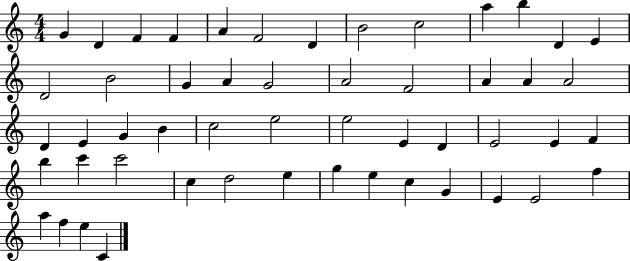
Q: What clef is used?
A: treble